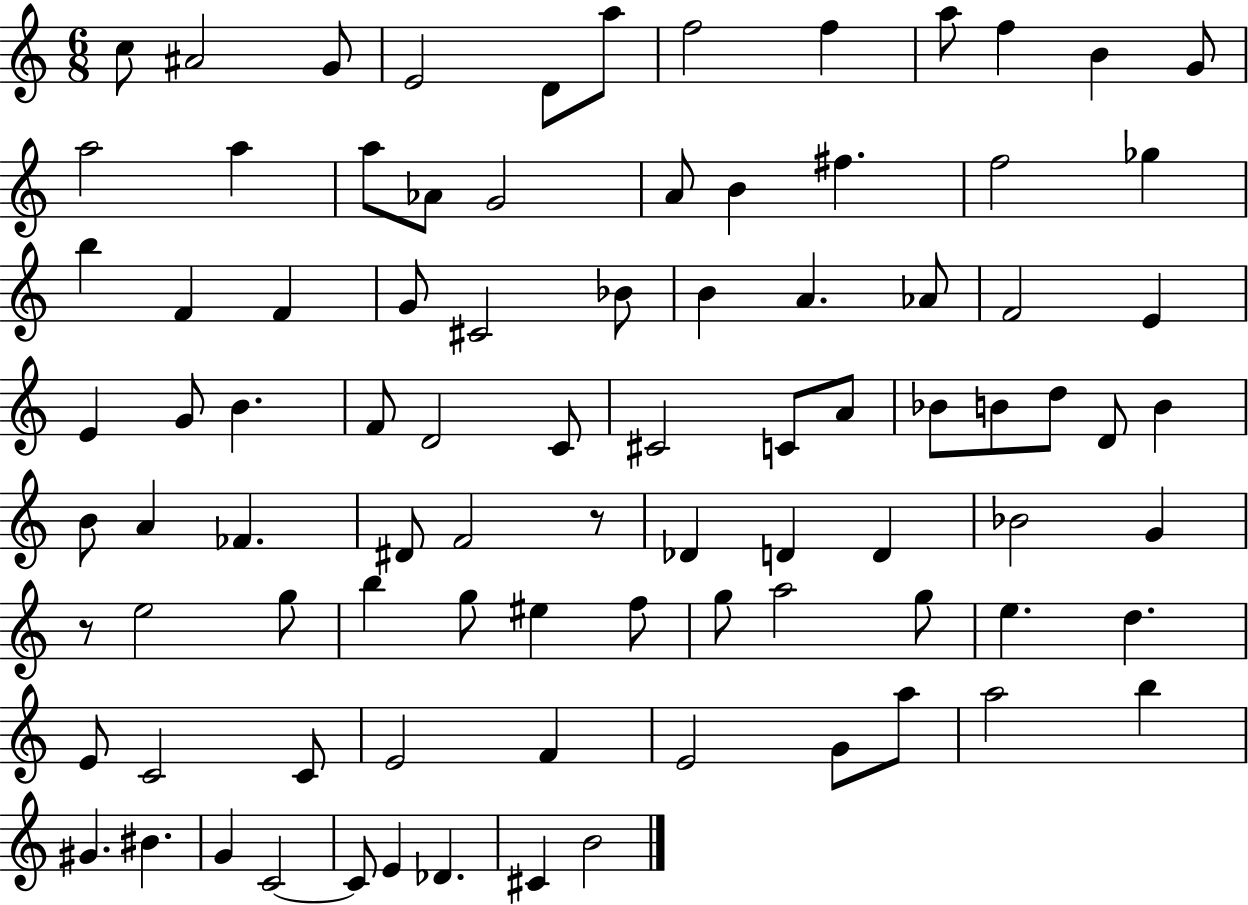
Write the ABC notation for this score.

X:1
T:
M:6/8
L:1/8
K:C
c ^A4 G | E4 D a | f4 f2 | a f2 B2 G |
a4 a2 | a _A G4 | A B2 ^f3 | f4 _g2 |
b2 F2 F2 | G ^C4 _B | B2 A3 _A | F4 E2 |
E2 G B3 | F D4 C | ^C4 =C A | _B =B d D =B2 |
B A2 _F3 | ^D F4 z | _D2 =D2 =D2 | _B4 G2 |
z e4 g | b2 g ^e2 f | g a4 g | e3 d3 |
E C4 C | E4 F2 | E4 G a | a4 b2 |
^G3 ^B3 | G2 C4- | C E2 _D3 | ^C2 B4 |]